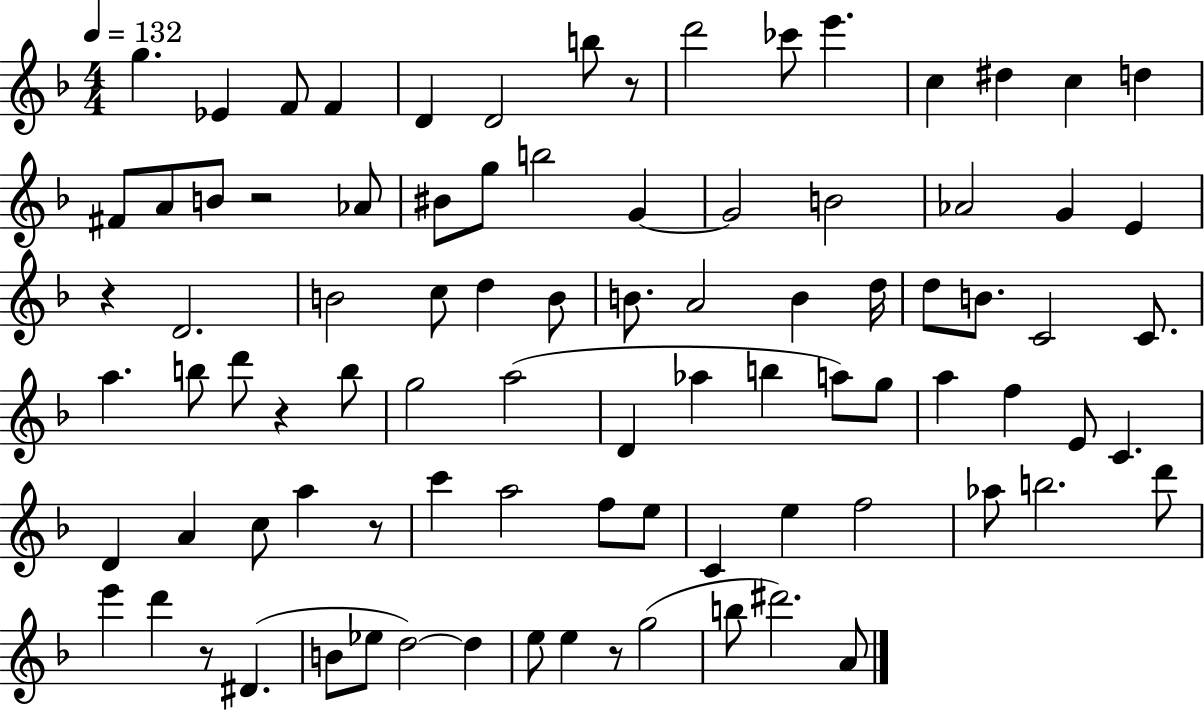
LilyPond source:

{
  \clef treble
  \numericTimeSignature
  \time 4/4
  \key f \major
  \tempo 4 = 132
  g''4. ees'4 f'8 f'4 | d'4 d'2 b''8 r8 | d'''2 ces'''8 e'''4. | c''4 dis''4 c''4 d''4 | \break fis'8 a'8 b'8 r2 aes'8 | bis'8 g''8 b''2 g'4~ | g'2 b'2 | aes'2 g'4 e'4 | \break r4 d'2. | b'2 c''8 d''4 b'8 | b'8. a'2 b'4 d''16 | d''8 b'8. c'2 c'8. | \break a''4. b''8 d'''8 r4 b''8 | g''2 a''2( | d'4 aes''4 b''4 a''8) g''8 | a''4 f''4 e'8 c'4. | \break d'4 a'4 c''8 a''4 r8 | c'''4 a''2 f''8 e''8 | c'4 e''4 f''2 | aes''8 b''2. d'''8 | \break e'''4 d'''4 r8 dis'4.( | b'8 ees''8 d''2~) d''4 | e''8 e''4 r8 g''2( | b''8 dis'''2.) a'8 | \break \bar "|."
}